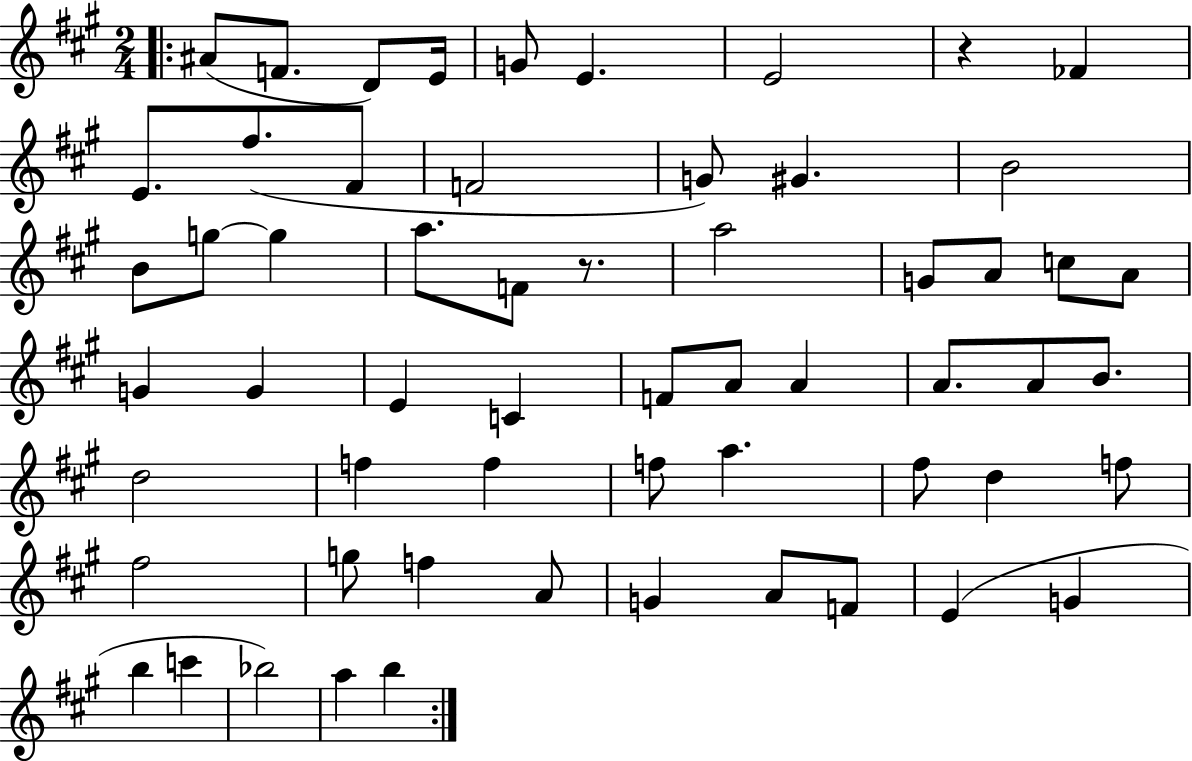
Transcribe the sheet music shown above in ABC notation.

X:1
T:
M:2/4
L:1/8
K:A
|: (^A =F3/2 D) E/2 | =G E3 | E4 | z2 _F2 |
E3/2 (f3/2 F | =F4 | =G) ^G3 | B4 |
B =g- =g2 | a3/2 =F z3/2 | a4 | =G A =c A |
=G2 =G2 | E2 =C2 | =F A A2 | A3/2 A B3/2 |
d4 | =f2 =f2 | =f a3 | f d2 =f |
f4 | =g =f2 A | =G2 A =F | (E2 =G2 |
b2 =c'2 | _b4) | a2 b2 :|